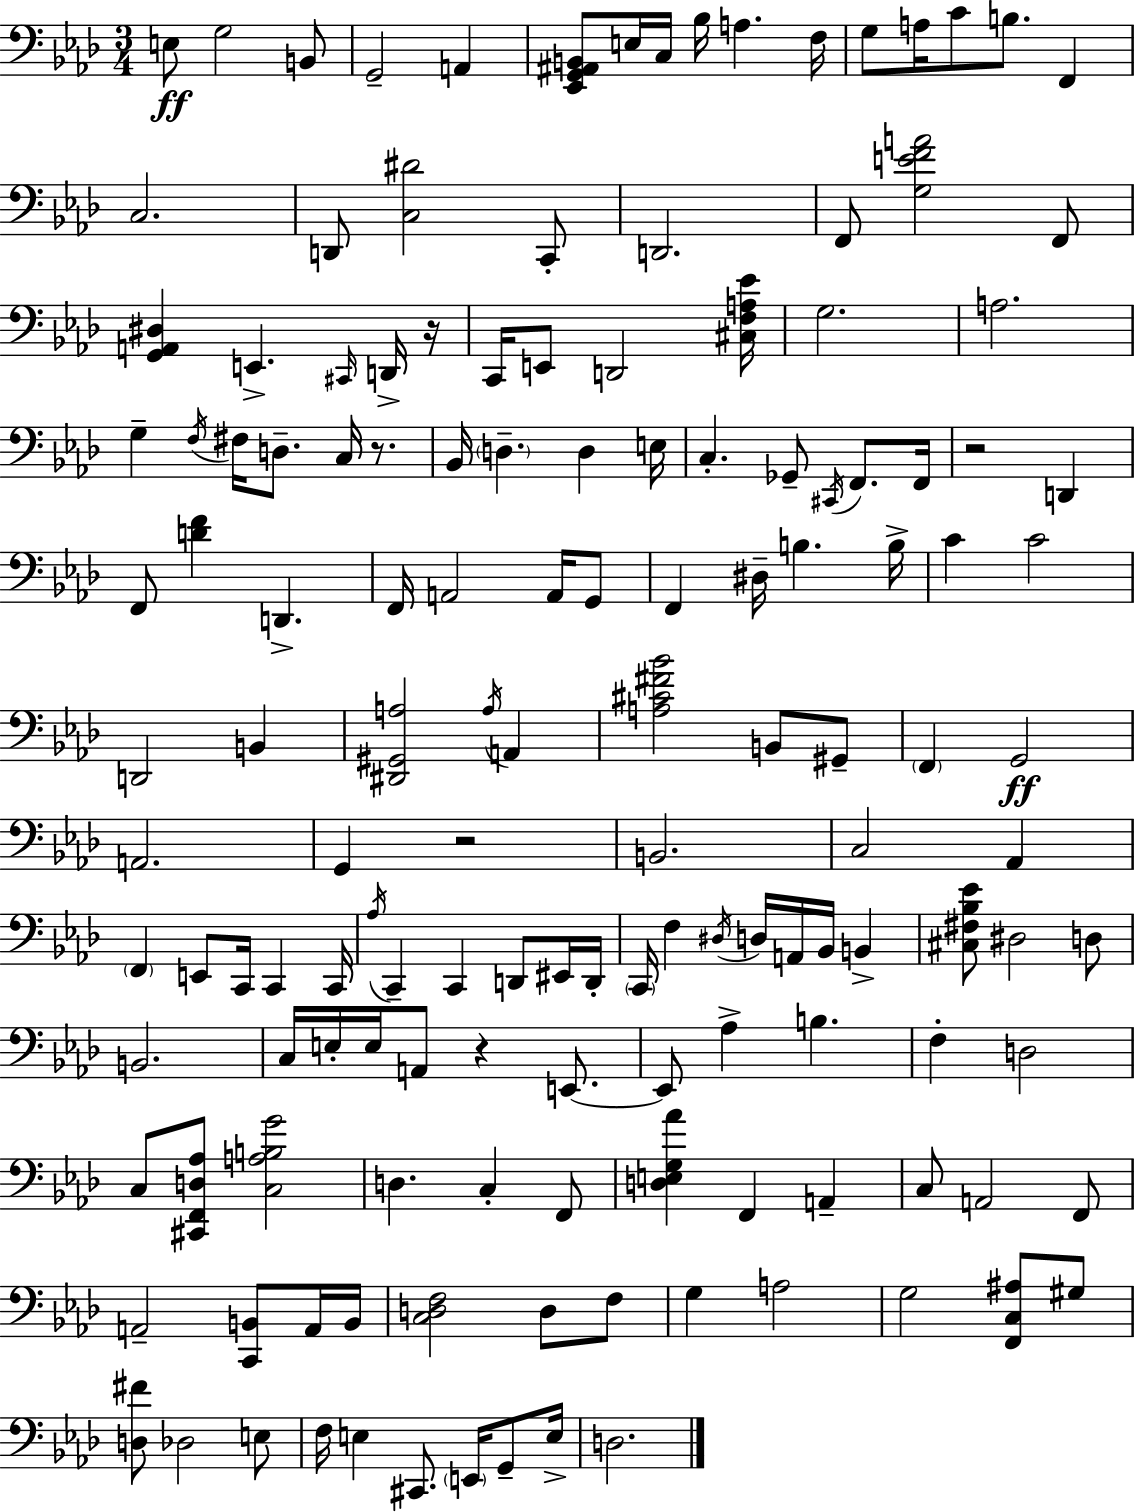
{
  \clef bass
  \numericTimeSignature
  \time 3/4
  \key aes \major
  e8\ff g2 b,8 | g,2-- a,4 | <ees, g, ais, b,>8 e16 c16 bes16 a4. f16 | g8 a16 c'8 b8. f,4 | \break c2. | d,8 <c dis'>2 c,8-. | d,2. | f,8 <g e' f' a'>2 f,8 | \break <g, a, dis>4 e,4.-> \grace { cis,16 } d,16-> r16 | c,16 e,8 d,2 <cis f a ees'>16 | g2. | a2. | \break g4-- \acciaccatura { f16 } fis16 d8.-- c16 r8. | bes,16 \parenthesize d4.-- d4 e16 | c4.-. ges,8-- \acciaccatura { cis,16 } f,8. f,16 | r2 d,4 | \break f,8 <d' f'>4 d,4.-> | f,16 a,2 a,16 g,8 | f,4 dis16-- b4. b16-> | c'4 c'2 | \break d,2 b,4 | <dis, gis, a>2 \acciaccatura { a16 } a,4 | <a cis' fis' bes'>2 b,8 gis,8-- | \parenthesize f,4 g,2\ff | \break a,2. | g,4 r2 | b,2. | c2 aes,4 | \break \parenthesize f,4 e,8 c,16 c,4 c,16 | \acciaccatura { aes16 } c,4-- c,4 d,8 eis,16 d,16-. | \parenthesize c,16 f4 \acciaccatura { dis16 } d16 a,16 bes,16 b,4-> | <cis fis bes ees'>8 dis2 d8 | \break b,2. | c16 e16-. e16 a,8 r4 e,8.~ | e,8 aes4-> b4. | f4-. d2 | \break c8 <cis, f, d aes>8 <c a b g'>2 | d4. c4-. f,8 | <d e g aes'>4 f,4 a,4-- | c8 a,2 f,8 | \break a,2-- <c, b,>8 a,16 b,16 | <c d f>2 d8 f8 | g4 a2 | g2 <f, c ais>8 gis8 | \break <d fis'>8 des2 e8 | f16 e4 cis,8. \parenthesize e,16 g,8-- e16-> | d2. | \bar "|."
}